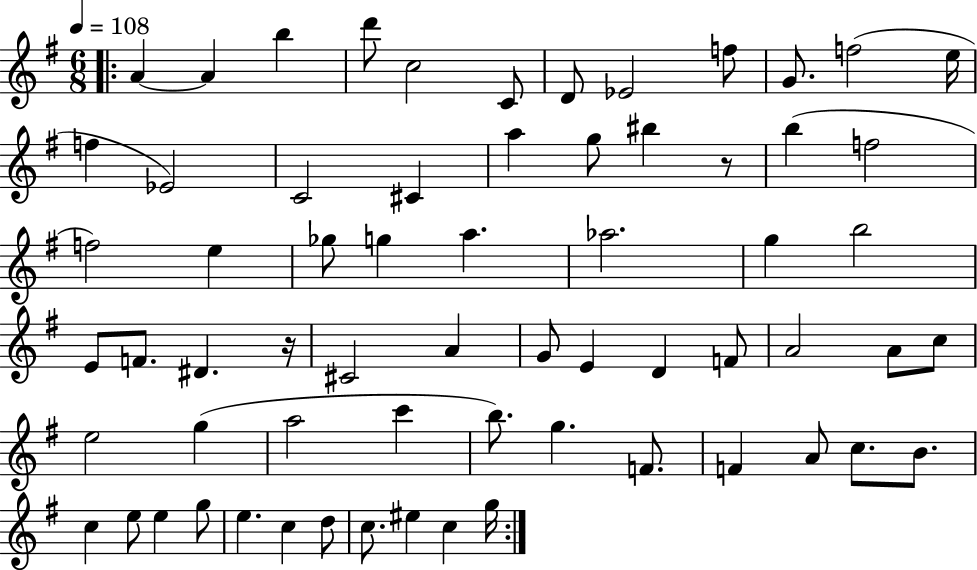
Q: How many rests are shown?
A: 2